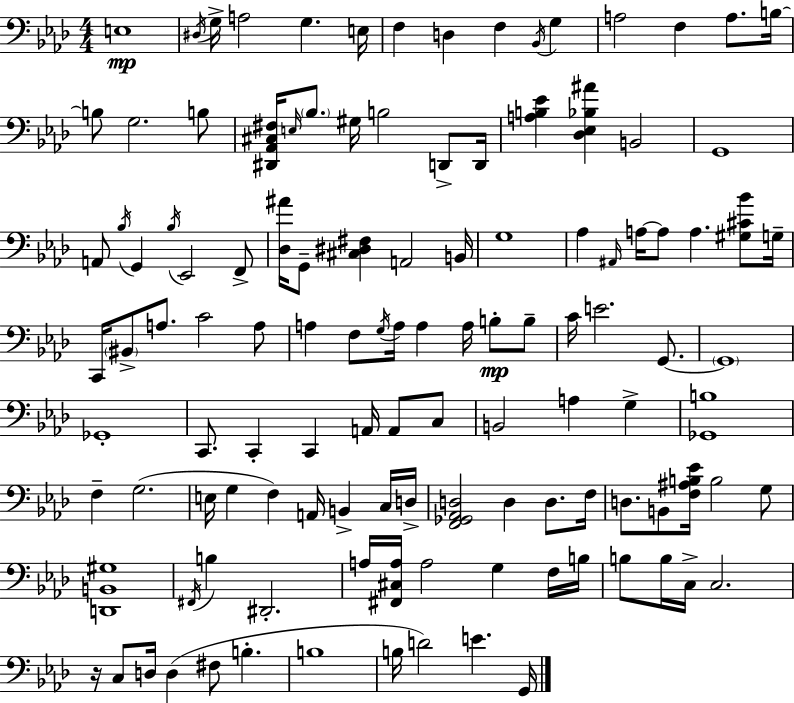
{
  \clef bass
  \numericTimeSignature
  \time 4/4
  \key aes \major
  e1\mp | \acciaccatura { dis16 } g16-> a2 g4. e16 | f4 d4 f4 \acciaccatura { bes,16 } g4 | a2 f4 a8. b16~ | \break b8 g2. b8 | <dis, aes, cis fis>16 \grace { e16 } \parenthesize bes8. gis16 b2 d,8-> d,16 | <a b ees'>4 <des ees bes ais'>4 b,2 | g,1 | \break a,8 \acciaccatura { bes16 } g,4 \acciaccatura { bes16 } ees,2 f,8-> | <des ais'>16 g,8-- <cis dis fis>4 a,2 b,16 | g1 | aes4 \grace { ais,16 } a16~ a8 a4. <gis cis' bes'>8 g16-- | \break c,16 \parenthesize bis,8-> a8. c'2 a8 | a4 f8 \acciaccatura { g16 } a16 a4 a16 b8-.\mp b8-- | c'16 e'2. g,8.~ | \parenthesize g,1 | \break ges,1-. | c,8. c,4-. c,4 a,16 a,8 c8 | b,2 a4 g4-> | <ges, b>1 | \break f4-- g2.( | e16 g4 f4) a,16 b,4-> c16 d16-> | <f, ges, aes, d>2 d4 d8. f16 | d8. b,8 <f ais b ees'>16 b2 g8 | \break <d, b, gis>1 | \acciaccatura { fis,16 } b4 dis,2.-. | a16 <fis, cis a>16 a2 g4 f16 b16 | b8 b16 c16-> c2. | \break r16 c8 d16 d4( fis8 b4.-. | b1 | b16 d'2) e'4. g,16 | \bar "|."
}